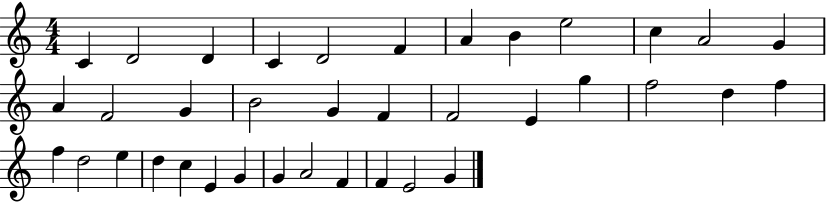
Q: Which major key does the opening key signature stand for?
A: C major